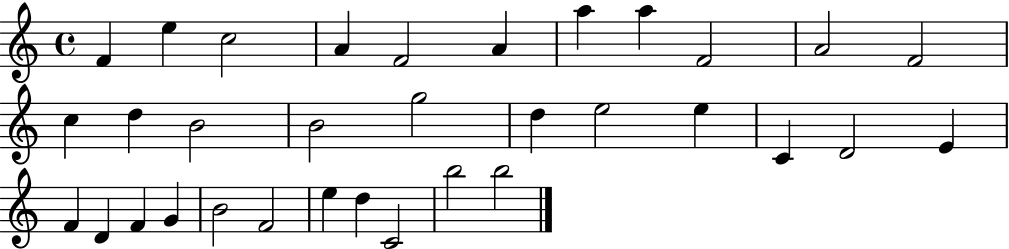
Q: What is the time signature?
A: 4/4